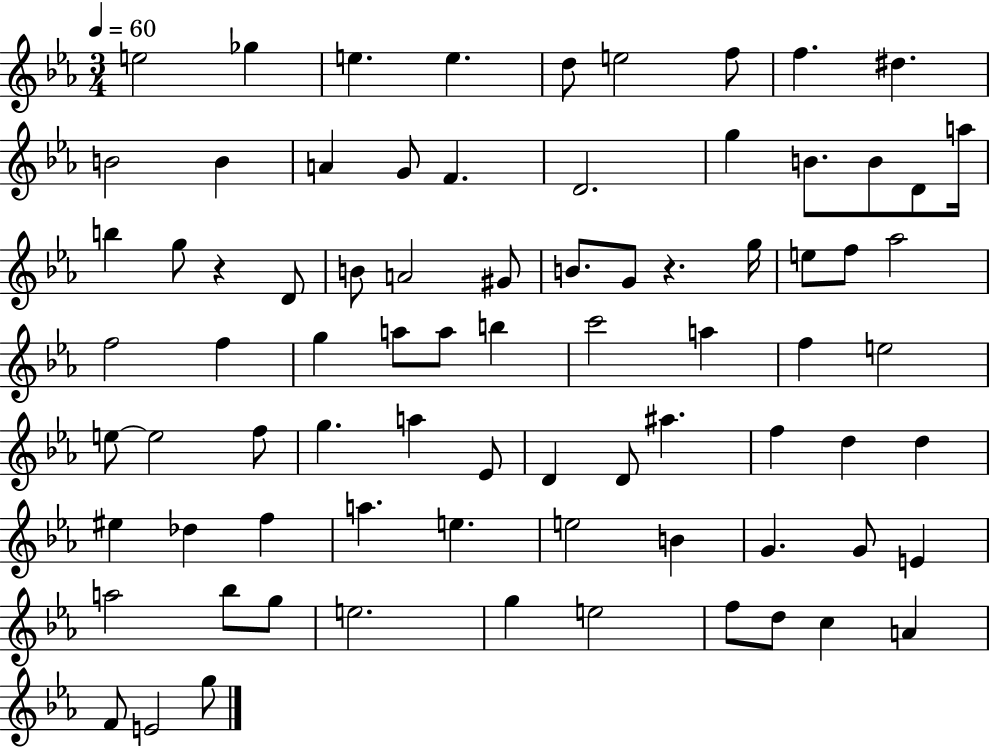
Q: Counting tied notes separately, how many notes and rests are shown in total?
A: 79